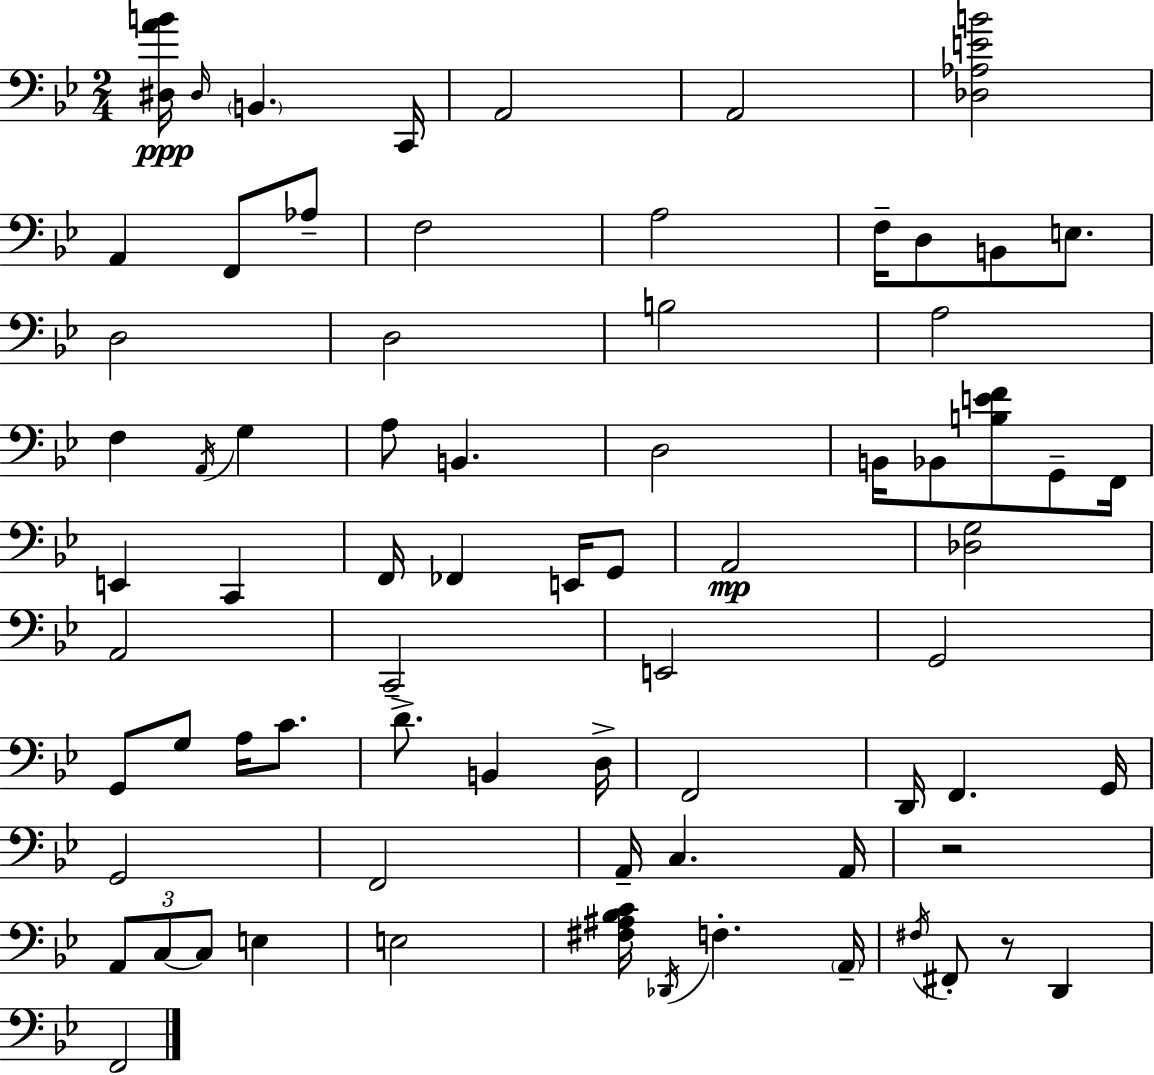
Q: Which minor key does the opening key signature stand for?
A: G minor